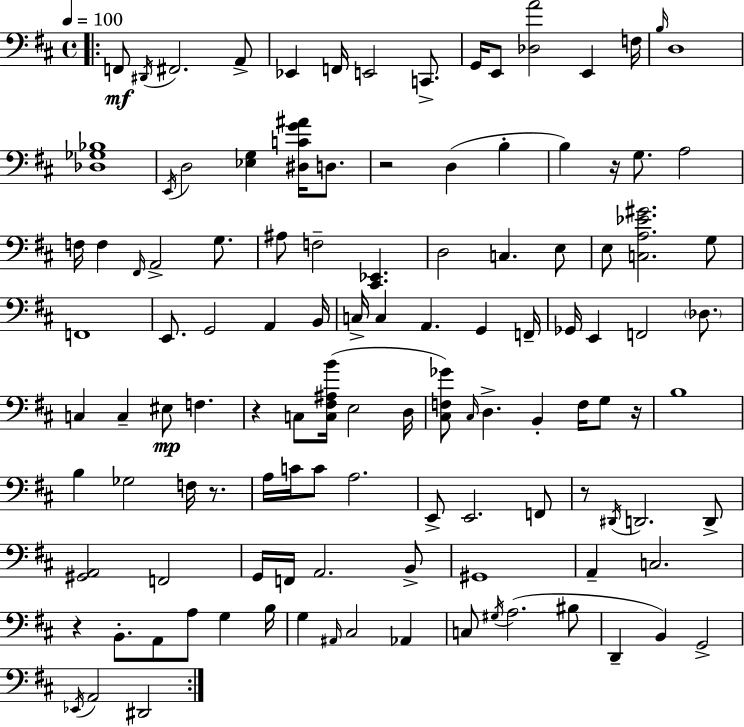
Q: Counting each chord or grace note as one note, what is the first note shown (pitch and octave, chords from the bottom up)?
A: F2